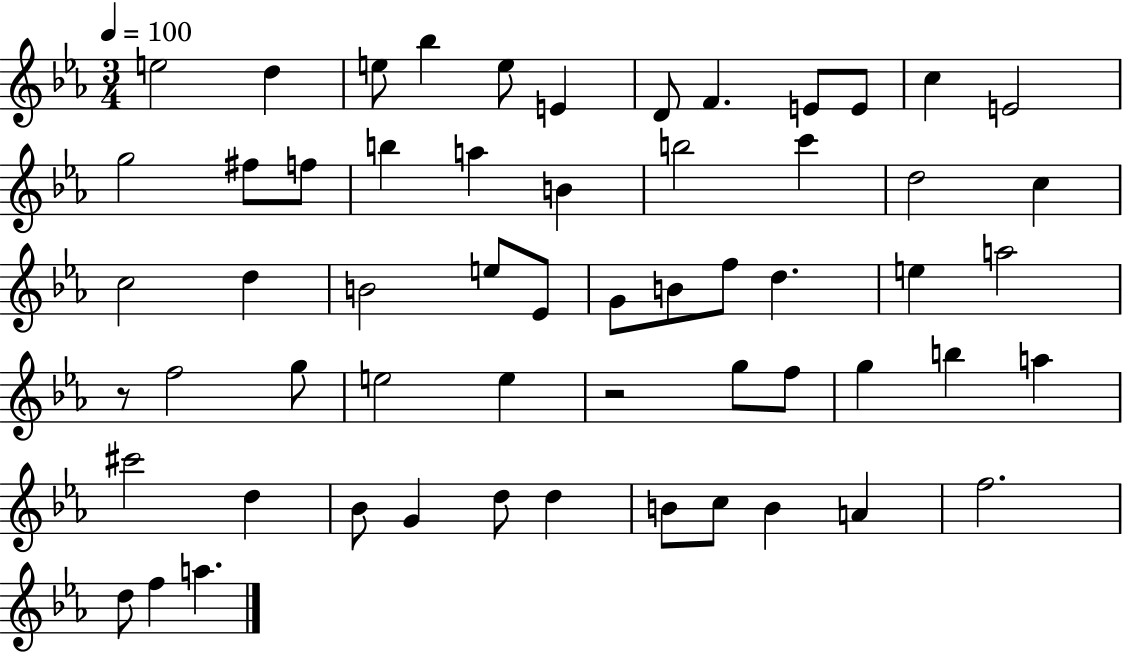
{
  \clef treble
  \numericTimeSignature
  \time 3/4
  \key ees \major
  \tempo 4 = 100
  e''2 d''4 | e''8 bes''4 e''8 e'4 | d'8 f'4. e'8 e'8 | c''4 e'2 | \break g''2 fis''8 f''8 | b''4 a''4 b'4 | b''2 c'''4 | d''2 c''4 | \break c''2 d''4 | b'2 e''8 ees'8 | g'8 b'8 f''8 d''4. | e''4 a''2 | \break r8 f''2 g''8 | e''2 e''4 | r2 g''8 f''8 | g''4 b''4 a''4 | \break cis'''2 d''4 | bes'8 g'4 d''8 d''4 | b'8 c''8 b'4 a'4 | f''2. | \break d''8 f''4 a''4. | \bar "|."
}